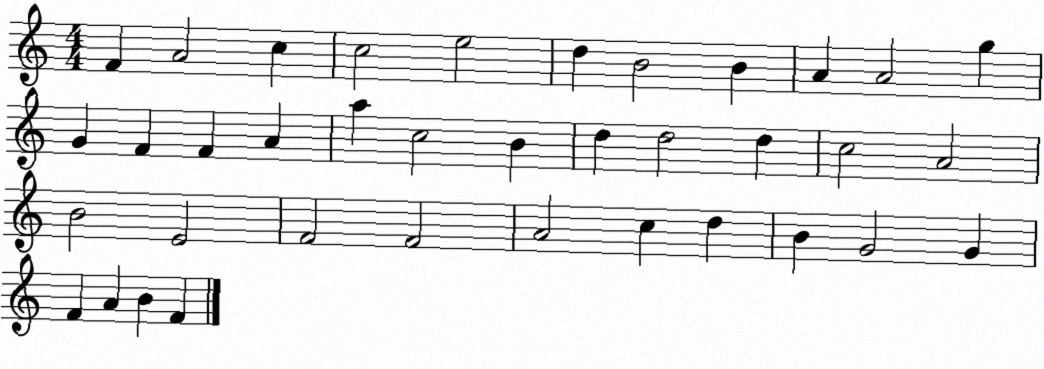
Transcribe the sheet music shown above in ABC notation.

X:1
T:
M:4/4
L:1/8
K:C
F2 A4 c2 | c4 e4 | d2 B4 B2 | A2 A4 g2 |
G2 F2 F2 A2 | a2 c4 B2 | d2 d4 d2 | c4 A4 |
B4 E4 | F4 F4 | A4 c2 d2 | B2 G4 G2 |
F2 A2 B2 F2 |]